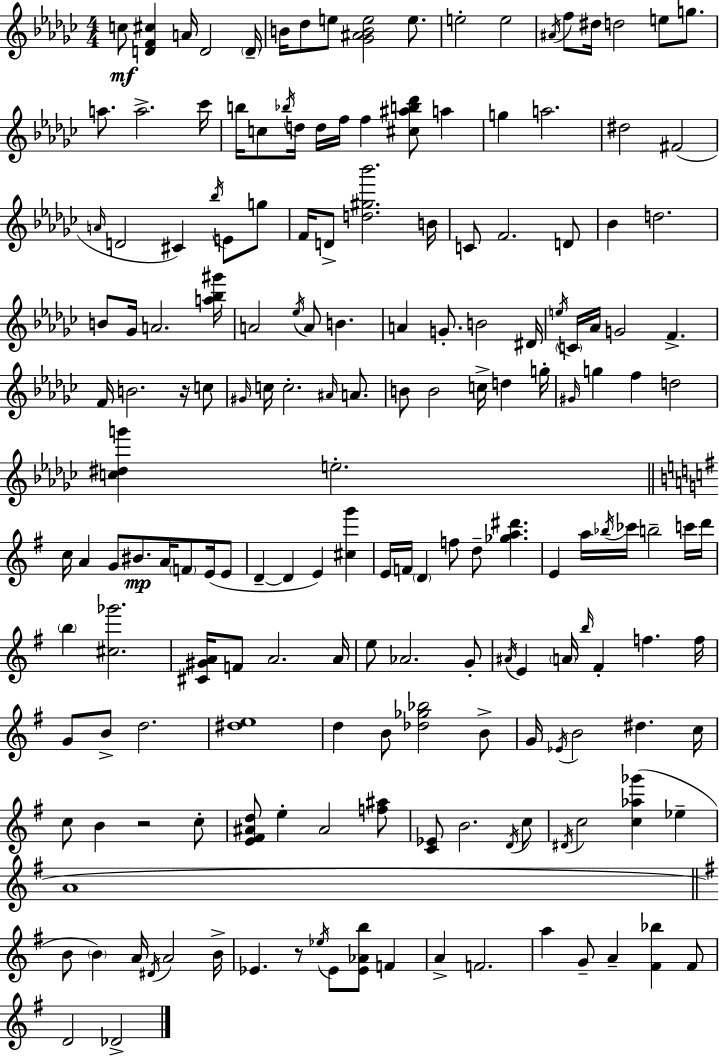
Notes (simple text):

C5/e [D4,F4,C#5]/q A4/s D4/h D4/s B4/s Db5/e E5/e [Gb4,A#4,B4,E5]/h E5/e. E5/h E5/h {A#4/s} F5/e D#5/s D5/h E5/e G5/e. A5/e. A5/h. Cb6/s B5/s C5/e {Bb5/s} D5/s D5/s F5/s F5/q [C#5,A#5,B5,Db6]/e A5/q G5/q A5/h. D#5/h F#4/h {A4/s} D4/h C#4/q {Bb5/s} E4/e G5/e F4/s D4/e [D5,G#5,Bb6]/h. B4/s C4/e F4/h. D4/e Bb4/q D5/h. B4/e Gb4/s A4/h. [A5,Bb5,G#6]/s A4/h {Eb5/s} A4/e B4/q. A4/q G4/e. B4/h D#4/s {E5/s} C4/s Ab4/s G4/h F4/q. F4/s B4/h. R/s C5/e {G#4/s} C5/s C5/h. {A#4/s} A4/e. B4/e B4/h C5/s D5/q G5/s {G#4/s} G5/q F5/q D5/h [C5,D#5,G6]/q E5/h. C5/s A4/q G4/e B#4/e. A4/s F4/e E4/s E4/e D4/q D4/q E4/q [C#5,G6]/q E4/s F4/s D4/q F5/e D5/e [Gb5,A5,D#6]/q. E4/q A5/s {Bb5/s} Cb6/s B5/h C6/s D6/s B5/q [C#5,Gb6]/h. [C#4,G#4,A4]/s F4/e A4/h. A4/s E5/e Ab4/h. G4/e {A#4/s} E4/q A4/s {B5/s} F#4/q F5/q. F5/s G4/e B4/e D5/h. [D#5,E5]/w D5/q B4/e [Db5,Gb5,Bb5]/h B4/e G4/s {Eb4/s} B4/h D#5/q. C5/s C5/e B4/q R/h C5/e [E4,F#4,A#4,D5]/e E5/q A#4/h [F5,A#5]/e [C4,Eb4]/e B4/h. {D4/s} C5/e {D#4/s} C5/h [C5,Ab5,Gb6]/q Eb5/q A4/w B4/e B4/q A4/s {D#4/s} A4/h B4/s Eb4/q. R/e {Eb5/s} Eb4/e [Eb4,Ab4,B5]/e F4/q A4/q F4/h. A5/q G4/e A4/q [F#4,Bb5]/q F#4/e D4/h Db4/h